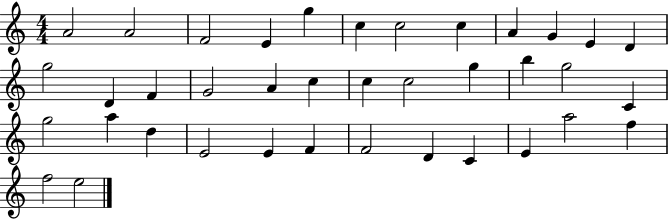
{
  \clef treble
  \numericTimeSignature
  \time 4/4
  \key c \major
  a'2 a'2 | f'2 e'4 g''4 | c''4 c''2 c''4 | a'4 g'4 e'4 d'4 | \break g''2 d'4 f'4 | g'2 a'4 c''4 | c''4 c''2 g''4 | b''4 g''2 c'4 | \break g''2 a''4 d''4 | e'2 e'4 f'4 | f'2 d'4 c'4 | e'4 a''2 f''4 | \break f''2 e''2 | \bar "|."
}